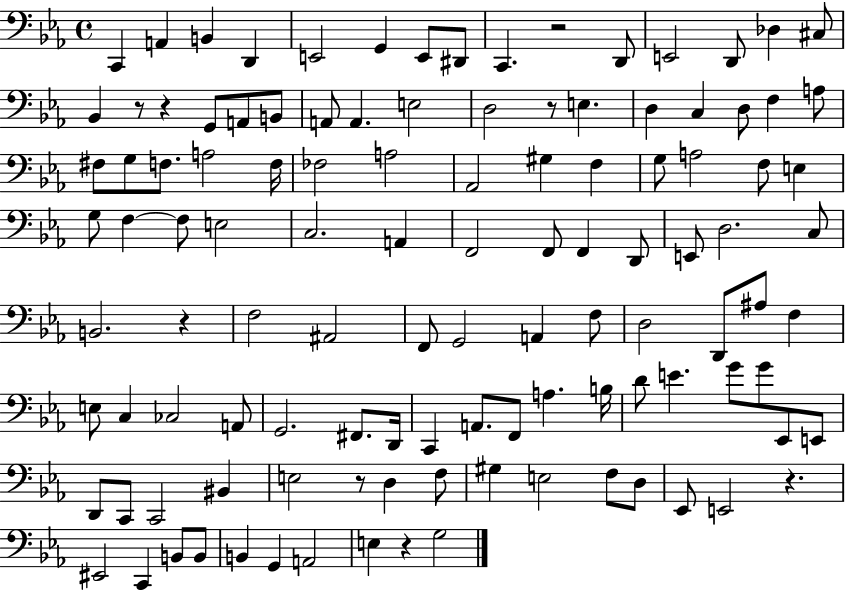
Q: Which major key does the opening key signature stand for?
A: Eb major